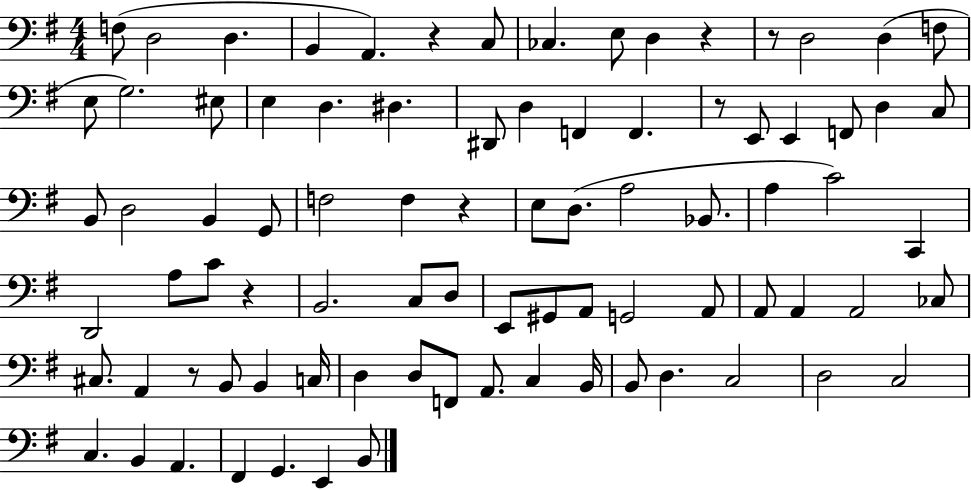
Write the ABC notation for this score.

X:1
T:
M:4/4
L:1/8
K:G clef=bass
(=F, D,4 D,3 | B,,2 A,,3) z2 C, | _C,3 E, D,2 z2 | z D,4 (D,2 =F, |
E, G,6) ^E, | E,2 D,3 ^D,3 | ^D,, =D,2 =F,,2 =F,,3 | z E,, E,,2 =F,, D,2 C, |
B,, D,4 B,,2 G,, | =F,4 =F,2 z2 | E, (D,3/2 A,4 _B,,3/2 | A,2 C4) C,,2 |
D,,4 A, C z2 | B,,6 C, D, | E,, ^G,, A,, =G,,4 A,, | A,, A,,2 A,,4 _C, |
^C,3/2 A,,2 z B,, B,,2 =C,/2 | D,2 D, =F,, A,,3/2 C,2 B,,/2 | B,, D,3 C,4 | D,4 C,4 |
C,3 B,,2 A,,3 | F,,2 G,,3 E,,2 B,, |]